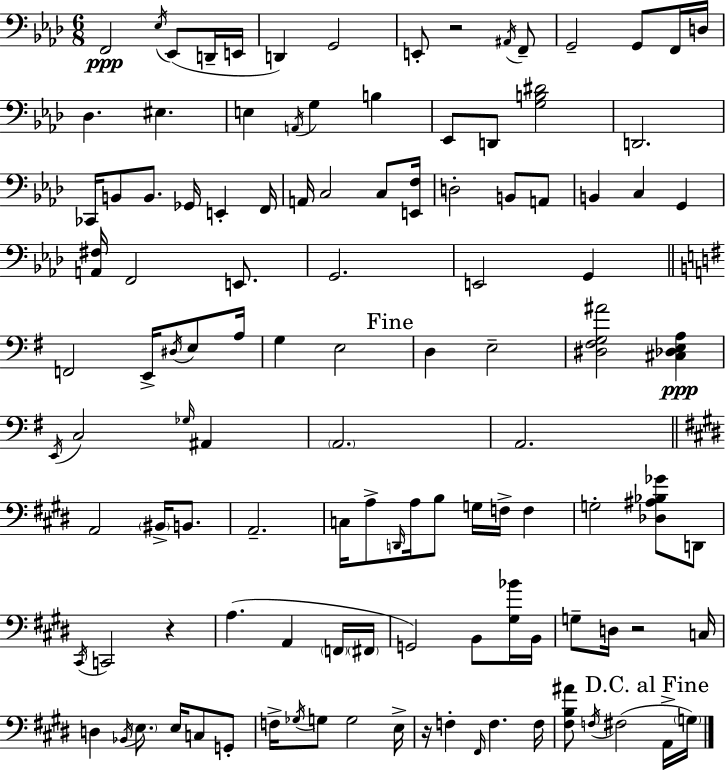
{
  \clef bass
  \numericTimeSignature
  \time 6/8
  \key aes \major
  f,2\ppp \acciaccatura { ees16 }( ees,8 d,16-- e,16 | d,4) g,2 | e,8-. r2 \acciaccatura { ais,16 } f,8-- | g,2-- g,8 f,16 d16 | \break des4. eis4. | e4 \acciaccatura { a,16 } g4 b4 | ees,8 d,8 <g b dis'>2 | d,2. | \break ces,16 b,8 b,8. ges,16 e,4-. f,16 | a,16 c2 c8 <e, f>16 | d2-. b,8 a,8 | b,4 c4 g,4 | \break <a, fis>16 f,2 e,8. | g,2. | e,2 g,4 | \bar "||" \break \key e \minor f,2 e,16-> \acciaccatura { dis16 } e8 a16 | g4 e2 | \once \override Score.RehearsalMark.break-visibility = #begin-of-line-invisible \once \override Score.RehearsalMark.self-alignment-X = #RIGHT \mark "Fine" d4 e2-- | <dis fis g ais'>2 <cis des e a>4\ppp | \break \acciaccatura { e,16 } c2 \grace { ges16 } ais,4 | \parenthesize a,2. | a,2. | \bar "||" \break \key e \major a,2 \parenthesize bis,16-> b,8. | a,2.-- | c16 a8-> \grace { d,16 } a16 b8 g16 f16-> f4 | g2-. <des ais bes ges'>8 d,8 | \break \acciaccatura { cis,16 } c,2 r4 | a4.( a,4 \parenthesize f,16 \parenthesize fis,16 | g,2) b,8 <gis bes'>16 b,16 | g8-- d16 r2 c16 | \break d4 \acciaccatura { bes,16 } \parenthesize e8. e16 c8 g,8-. | f16-> \acciaccatura { ges16 } g8 g2 e16-> | r16 f4-. \grace { fis,16 } f4. f16 | <fis b ais'>8 \acciaccatura { f16 } fis2( a,16-> \parenthesize g16) | \break \once \override Score.RehearsalMark.break-visibility = #begin-of-line-invisible \once \override Score.RehearsalMark.self-alignment-X = #RIGHT \mark "D.C. al Fine" \bar "|."
}